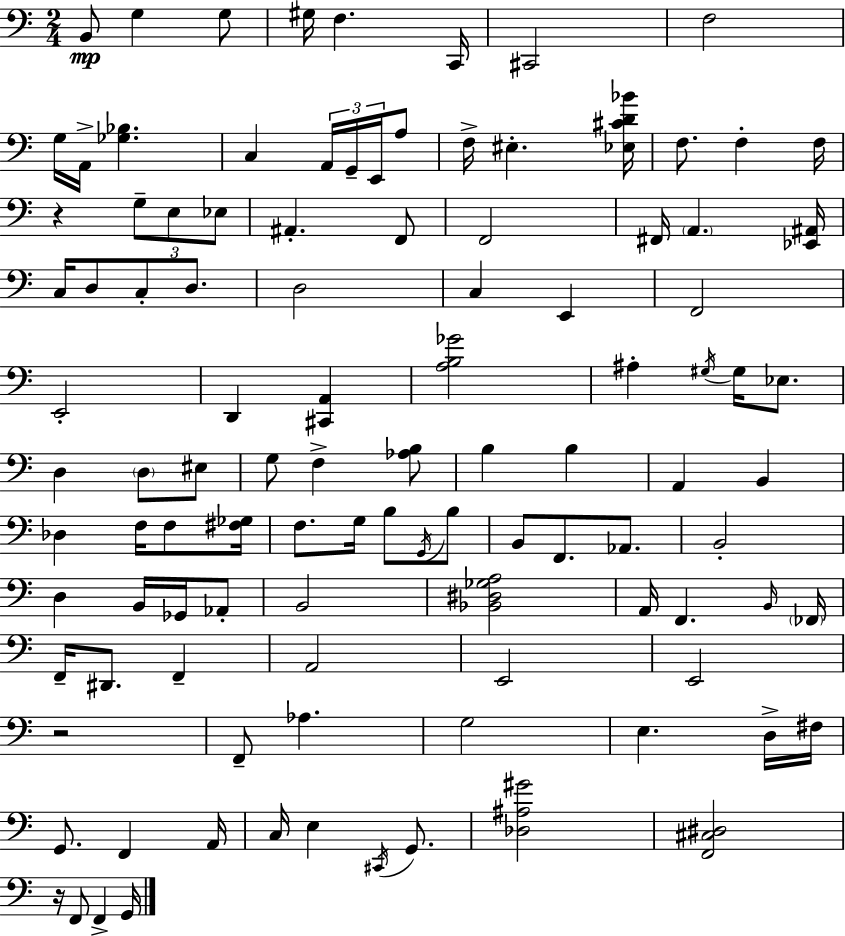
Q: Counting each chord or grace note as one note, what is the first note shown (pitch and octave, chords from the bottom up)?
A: B2